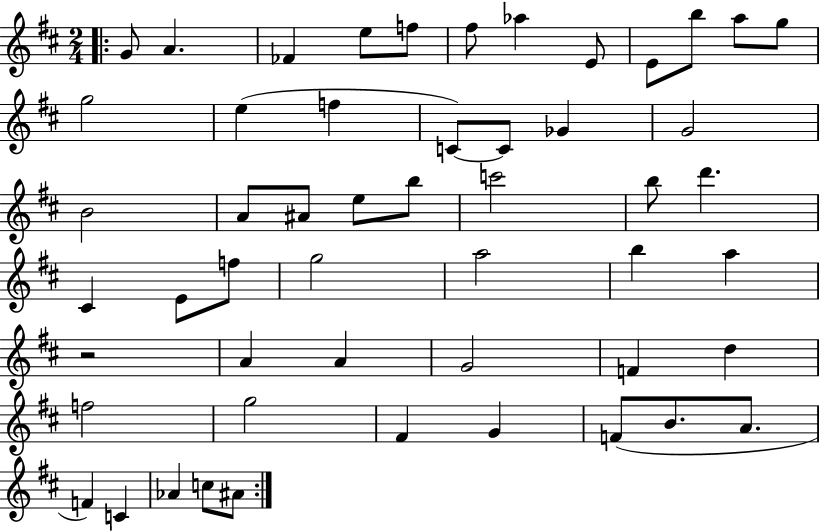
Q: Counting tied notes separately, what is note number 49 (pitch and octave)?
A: Ab4